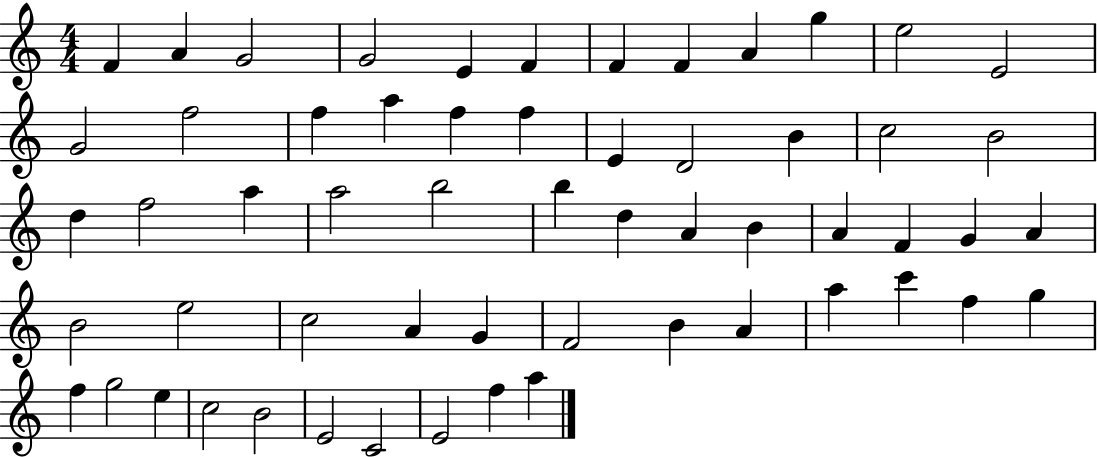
F4/q A4/q G4/h G4/h E4/q F4/q F4/q F4/q A4/q G5/q E5/h E4/h G4/h F5/h F5/q A5/q F5/q F5/q E4/q D4/h B4/q C5/h B4/h D5/q F5/h A5/q A5/h B5/h B5/q D5/q A4/q B4/q A4/q F4/q G4/q A4/q B4/h E5/h C5/h A4/q G4/q F4/h B4/q A4/q A5/q C6/q F5/q G5/q F5/q G5/h E5/q C5/h B4/h E4/h C4/h E4/h F5/q A5/q